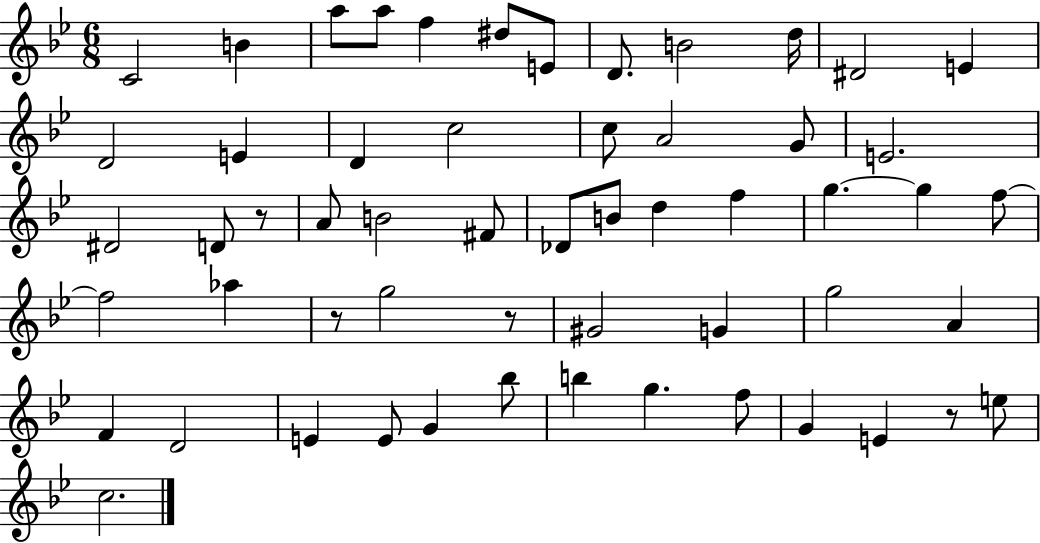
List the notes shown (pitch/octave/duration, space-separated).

C4/h B4/q A5/e A5/e F5/q D#5/e E4/e D4/e. B4/h D5/s D#4/h E4/q D4/h E4/q D4/q C5/h C5/e A4/h G4/e E4/h. D#4/h D4/e R/e A4/e B4/h F#4/e Db4/e B4/e D5/q F5/q G5/q. G5/q F5/e F5/h Ab5/q R/e G5/h R/e G#4/h G4/q G5/h A4/q F4/q D4/h E4/q E4/e G4/q Bb5/e B5/q G5/q. F5/e G4/q E4/q R/e E5/e C5/h.